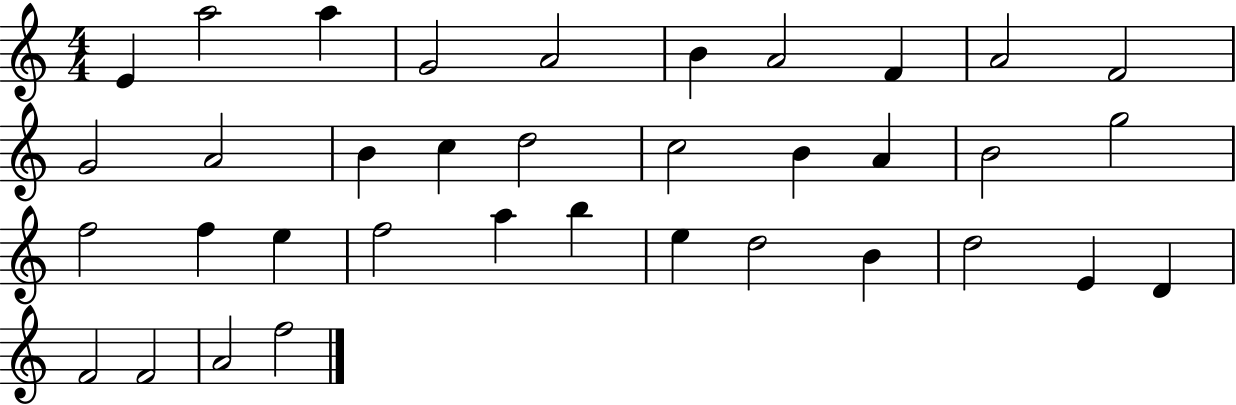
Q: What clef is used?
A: treble